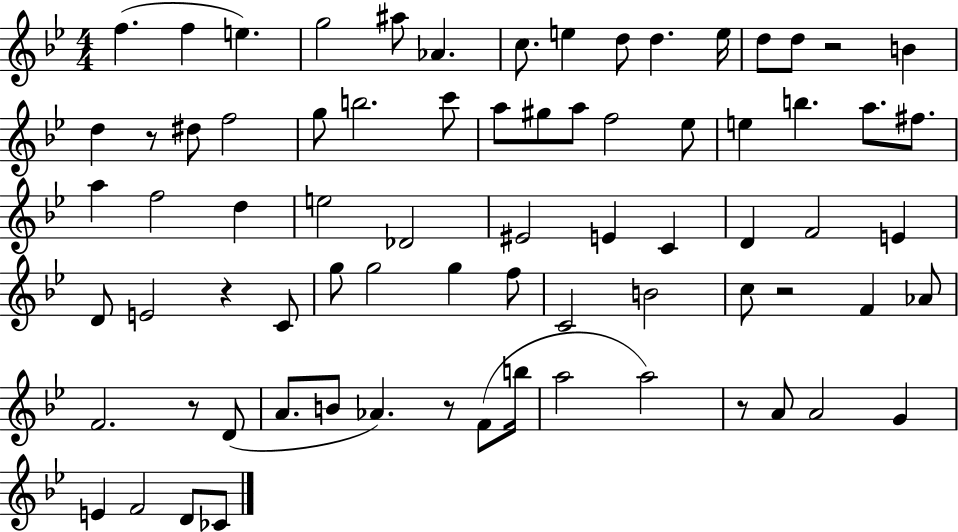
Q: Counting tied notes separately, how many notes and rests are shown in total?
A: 75